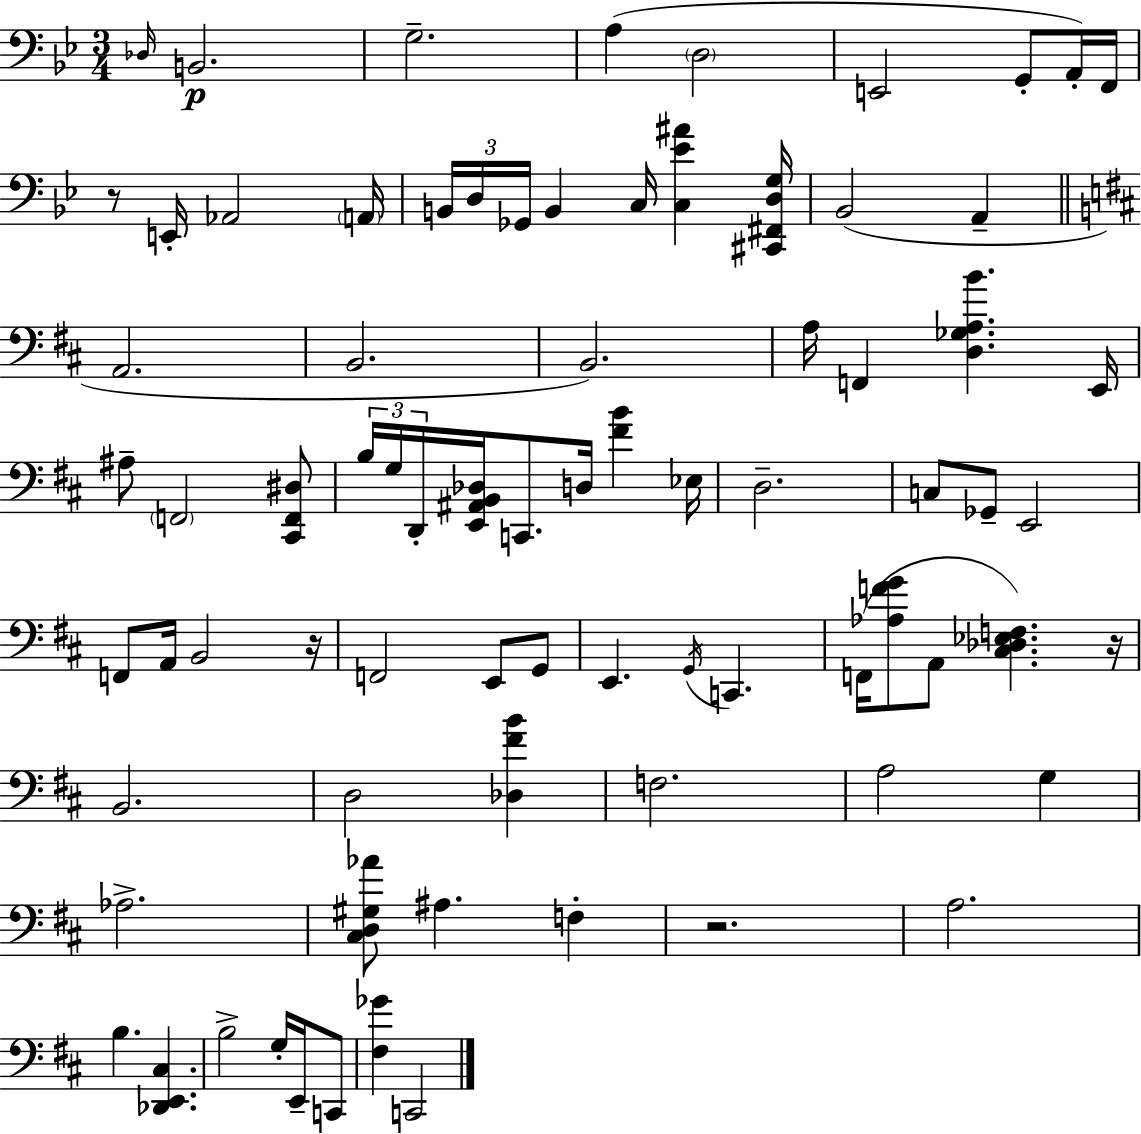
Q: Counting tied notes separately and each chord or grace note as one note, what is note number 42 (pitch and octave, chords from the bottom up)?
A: Gb2